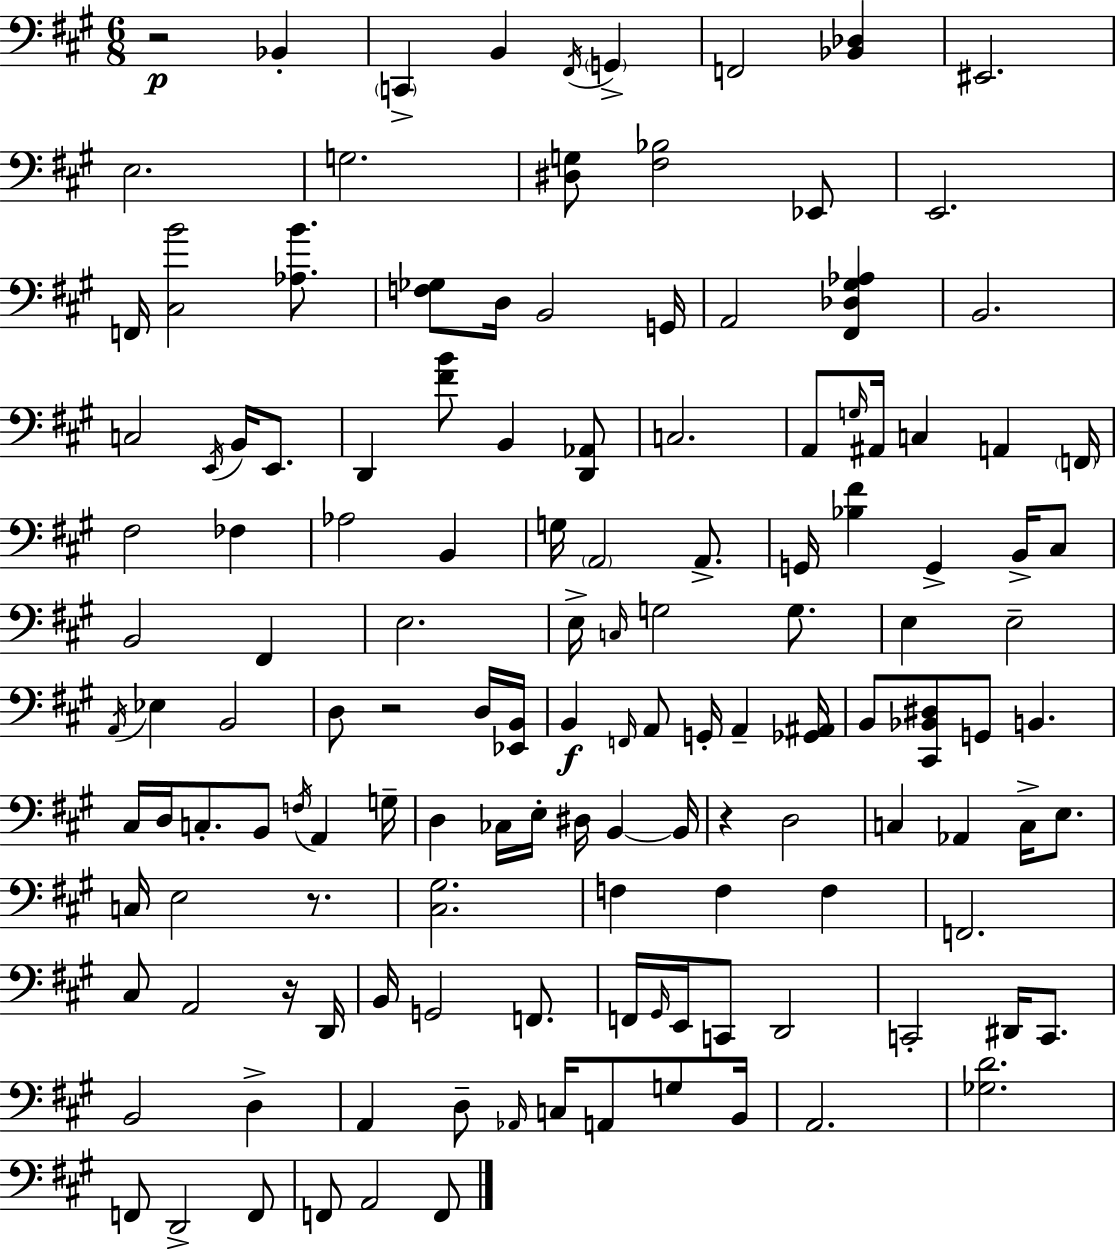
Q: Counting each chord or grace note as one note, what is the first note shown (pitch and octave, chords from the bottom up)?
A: Bb2